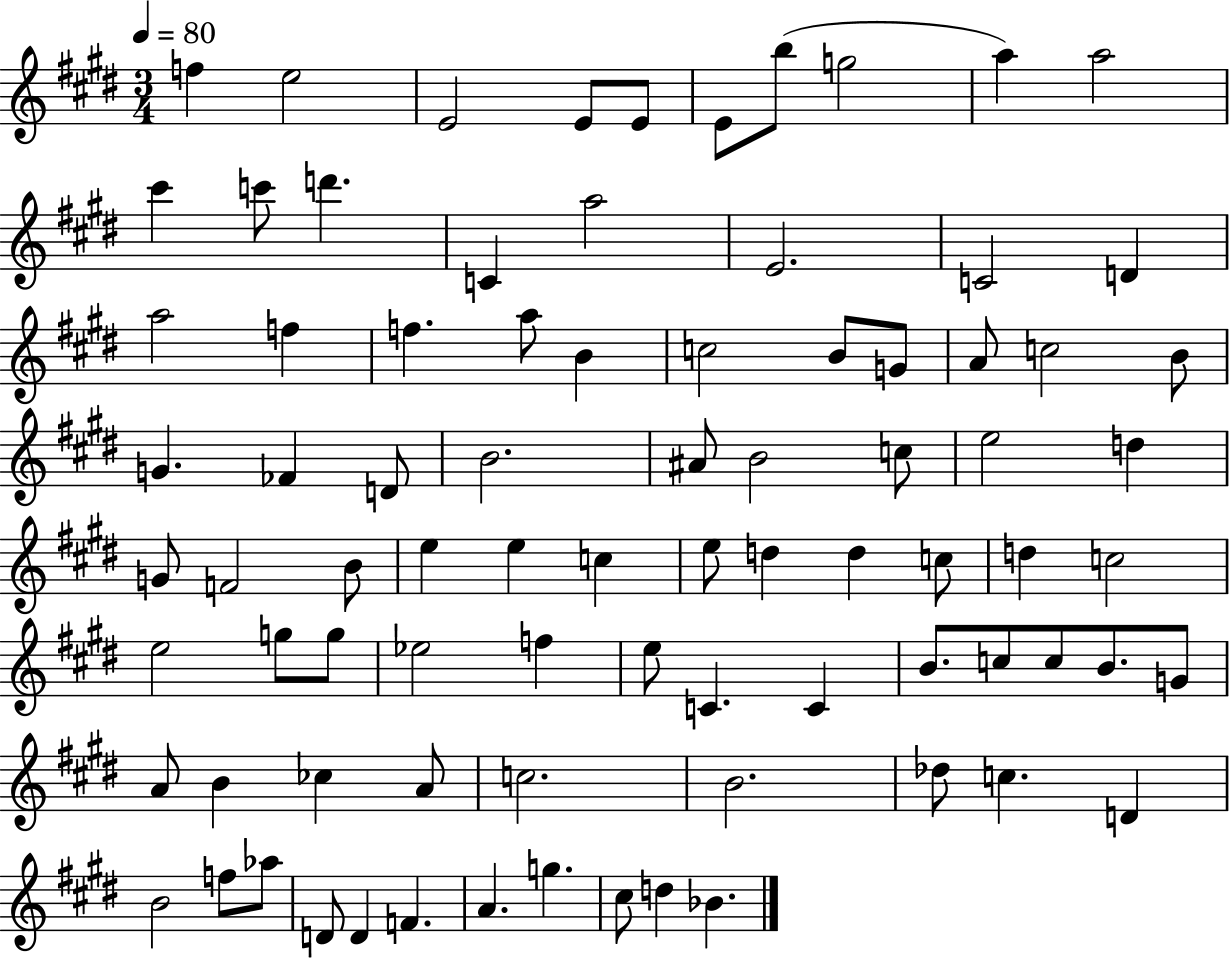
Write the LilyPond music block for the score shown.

{
  \clef treble
  \numericTimeSignature
  \time 3/4
  \key e \major
  \tempo 4 = 80
  f''4 e''2 | e'2 e'8 e'8 | e'8 b''8( g''2 | a''4) a''2 | \break cis'''4 c'''8 d'''4. | c'4 a''2 | e'2. | c'2 d'4 | \break a''2 f''4 | f''4. a''8 b'4 | c''2 b'8 g'8 | a'8 c''2 b'8 | \break g'4. fes'4 d'8 | b'2. | ais'8 b'2 c''8 | e''2 d''4 | \break g'8 f'2 b'8 | e''4 e''4 c''4 | e''8 d''4 d''4 c''8 | d''4 c''2 | \break e''2 g''8 g''8 | ees''2 f''4 | e''8 c'4. c'4 | b'8. c''8 c''8 b'8. g'8 | \break a'8 b'4 ces''4 a'8 | c''2. | b'2. | des''8 c''4. d'4 | \break b'2 f''8 aes''8 | d'8 d'4 f'4. | a'4. g''4. | cis''8 d''4 bes'4. | \break \bar "|."
}